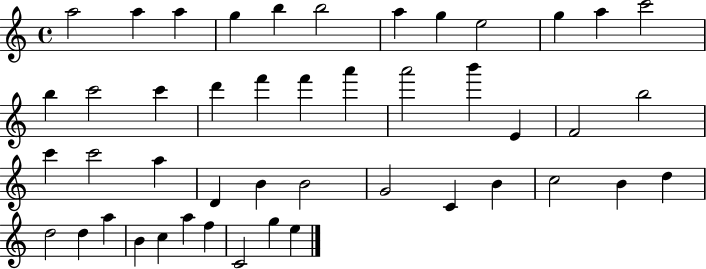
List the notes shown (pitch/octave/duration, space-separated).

A5/h A5/q A5/q G5/q B5/q B5/h A5/q G5/q E5/h G5/q A5/q C6/h B5/q C6/h C6/q D6/q F6/q F6/q A6/q A6/h B6/q E4/q F4/h B5/h C6/q C6/h A5/q D4/q B4/q B4/h G4/h C4/q B4/q C5/h B4/q D5/q D5/h D5/q A5/q B4/q C5/q A5/q F5/q C4/h G5/q E5/q